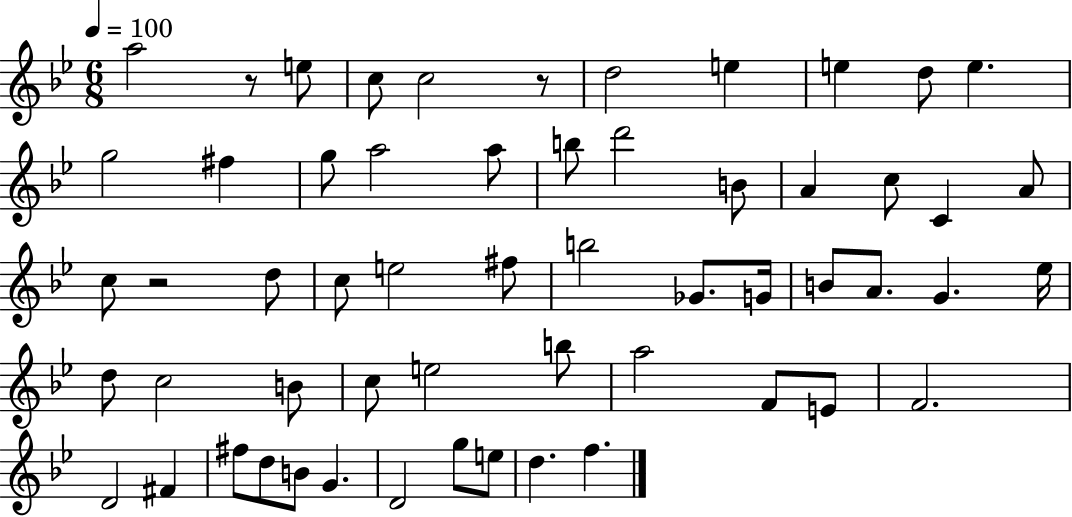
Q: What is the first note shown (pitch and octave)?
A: A5